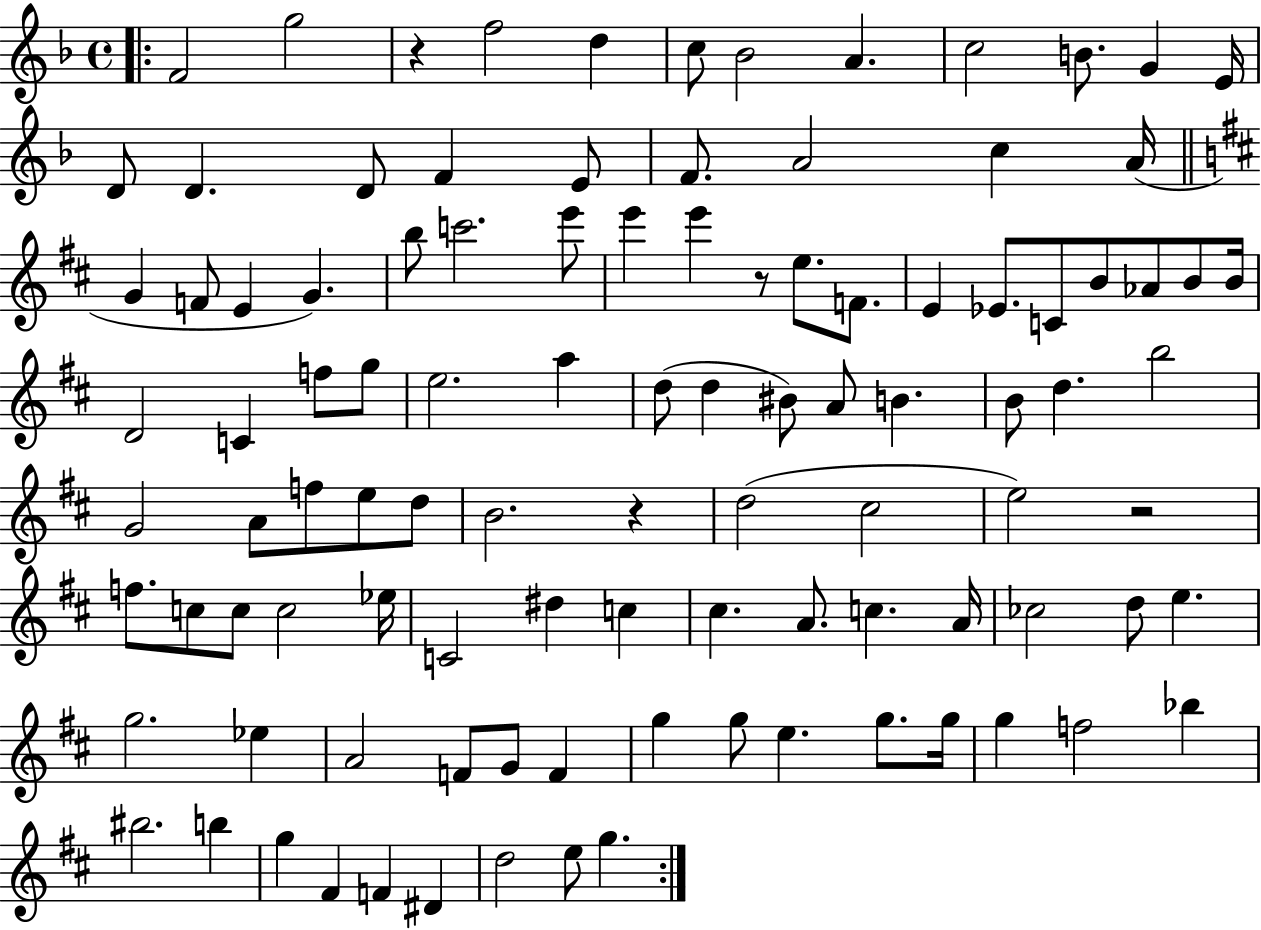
{
  \clef treble
  \time 4/4
  \defaultTimeSignature
  \key f \major
  \repeat volta 2 { \bar ".|:" f'2 g''2 | r4 f''2 d''4 | c''8 bes'2 a'4. | c''2 b'8. g'4 e'16 | \break d'8 d'4. d'8 f'4 e'8 | f'8. a'2 c''4 a'16( | \bar "||" \break \key d \major g'4 f'8 e'4 g'4.) | b''8 c'''2. e'''8 | e'''4 e'''4 r8 e''8. f'8. | e'4 ees'8. c'8 b'8 aes'8 b'8 b'16 | \break d'2 c'4 f''8 g''8 | e''2. a''4 | d''8( d''4 bis'8) a'8 b'4. | b'8 d''4. b''2 | \break g'2 a'8 f''8 e''8 d''8 | b'2. r4 | d''2( cis''2 | e''2) r2 | \break f''8. c''8 c''8 c''2 ees''16 | c'2 dis''4 c''4 | cis''4. a'8. c''4. a'16 | ces''2 d''8 e''4. | \break g''2. ees''4 | a'2 f'8 g'8 f'4 | g''4 g''8 e''4. g''8. g''16 | g''4 f''2 bes''4 | \break bis''2. b''4 | g''4 fis'4 f'4 dis'4 | d''2 e''8 g''4. | }
}